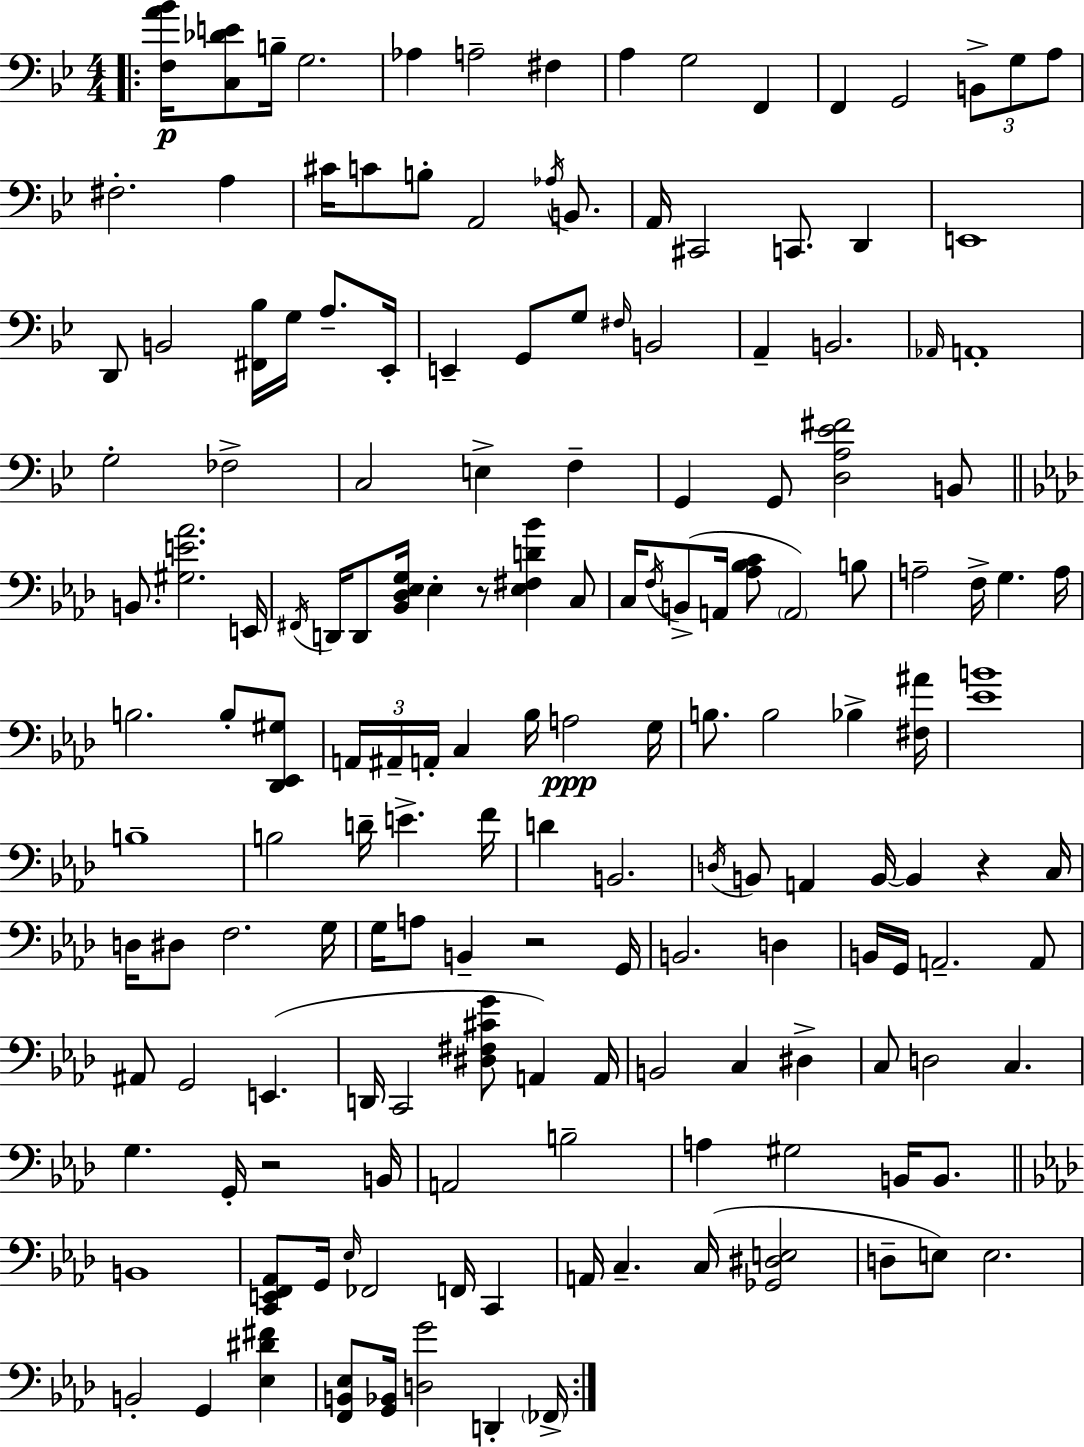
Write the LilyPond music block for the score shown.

{
  \clef bass
  \numericTimeSignature
  \time 4/4
  \key g \minor
  \repeat volta 2 { \bar ".|:" <f a' bes'>16\p <c des' e'>8 b16-- g2. | aes4 a2-- fis4 | a4 g2 f,4 | f,4 g,2 \tuplet 3/2 { b,8-> g8 a8 } | \break fis2.-. a4 | cis'16 c'8 b8-. a,2 \acciaccatura { aes16 } b,8. | a,16 cis,2 c,8. d,4 | e,1 | \break d,8 b,2 <fis, bes>16 g16 a8.-- ees,16-. | e,4-- g,8 g8 \grace { fis16 } b,2 | a,4-- b,2. | \grace { aes,16 } a,1-. | \break g2-. fes2-> | c2 e4-> f4-- | g,4 g,8 <d a ees' fis'>2 b,8 | \bar "||" \break \key aes \major b,8. <gis e' aes'>2. e,16 | \acciaccatura { fis,16 } d,16 d,8 <bes, des ees g>16 ees4-. r8 <ees fis d' bes'>4 c8 | c16 \acciaccatura { f16 } b,8->( a,16 <aes bes c'>8 \parenthesize a,2) b8 | a2-- f16-> g4. a16 | \break b2. b8-. <des, ees, gis>8 | \tuplet 3/2 { a,16 ais,16-- a,16-. } c4 bes16 a2\ppp g16 | b8. b2 bes4-> <fis ais'>16 | <ees' b'>1 | \break b1-- | b2 d'16-- e'4.-> f'16 | d'4 b,2. | \acciaccatura { d16 } b,8 a,4 b,16~ b,4 r4 c16 | \break d16 dis8 f2. g16 | g16 a8 b,4-- r2 g,16 | b,2. d4 | b,16 g,16 a,2.-- a,8 | \break ais,8 g,2 e,4.( | d,16 c,2 <dis fis cis' g'>8 a,4) a,16 | b,2 c4 dis4-> | c8 d2 c4. | \break g4. g,16-. r2 b,16 | a,2 b2-- | a4 gis2 b,16 b,8. | \bar "||" \break \key aes \major b,1 | <c, e, f, aes,>8 g,16 \grace { ees16 } fes,2 f,16 c,4 | a,16 c4.-- c16( <ges, dis e>2 | d8-- e8) e2. | \break b,2-. g,4 <ees dis' fis'>4 | <f, b, ees>8 <g, bes,>16 <d g'>2 d,4-. \parenthesize fes,16-> | }
}